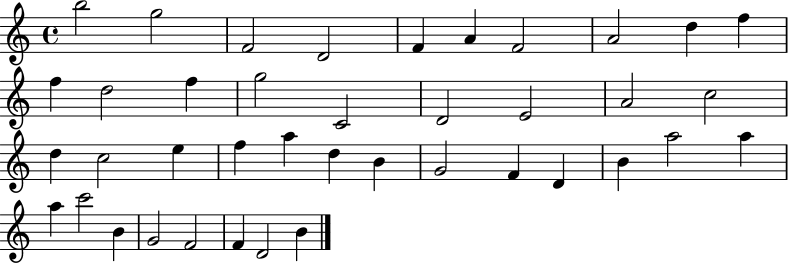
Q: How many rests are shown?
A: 0